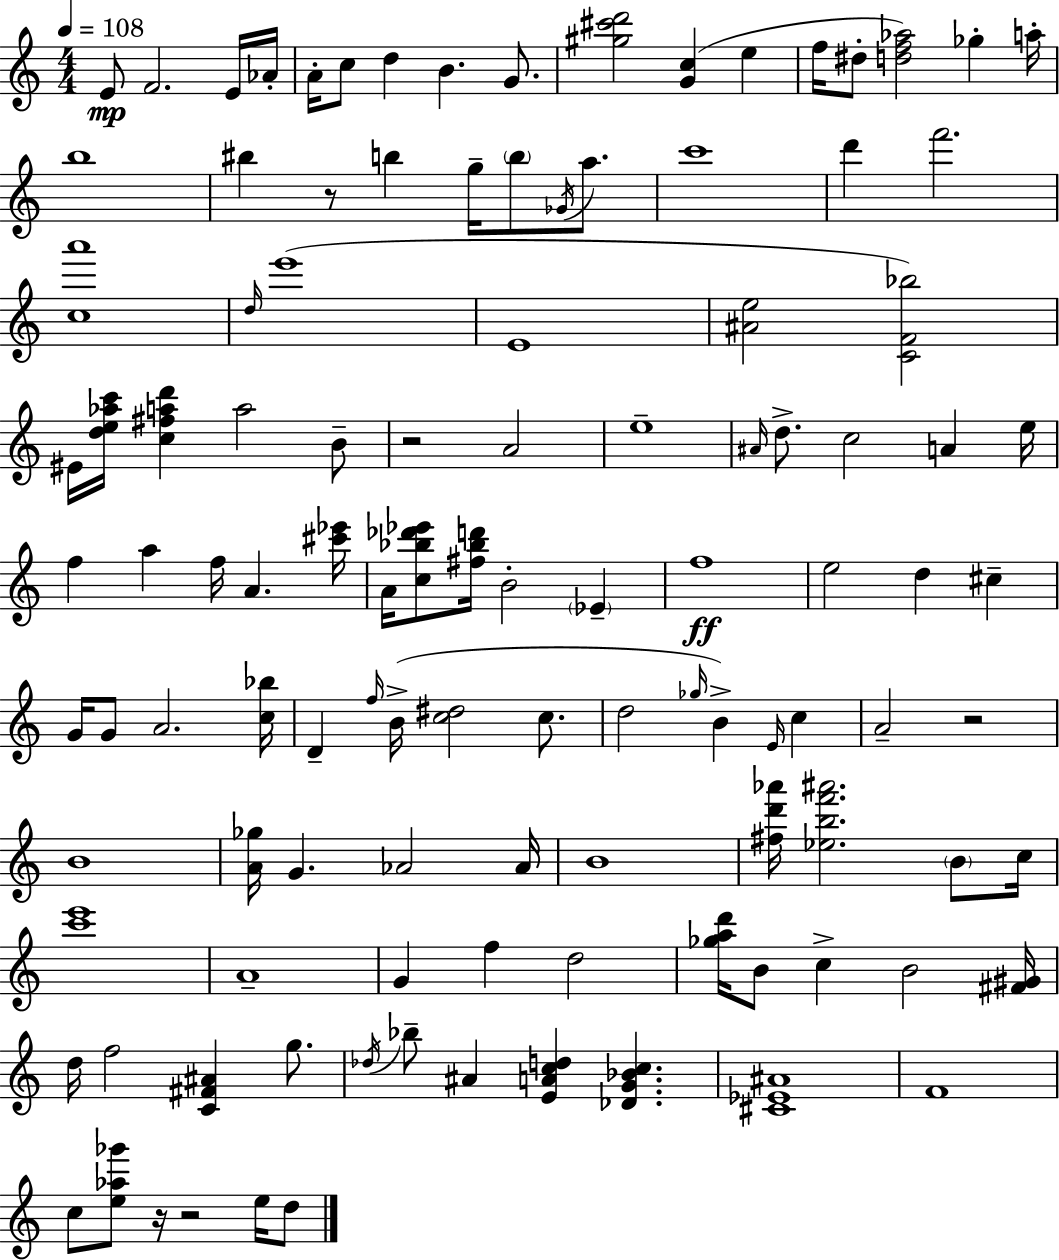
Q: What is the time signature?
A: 4/4